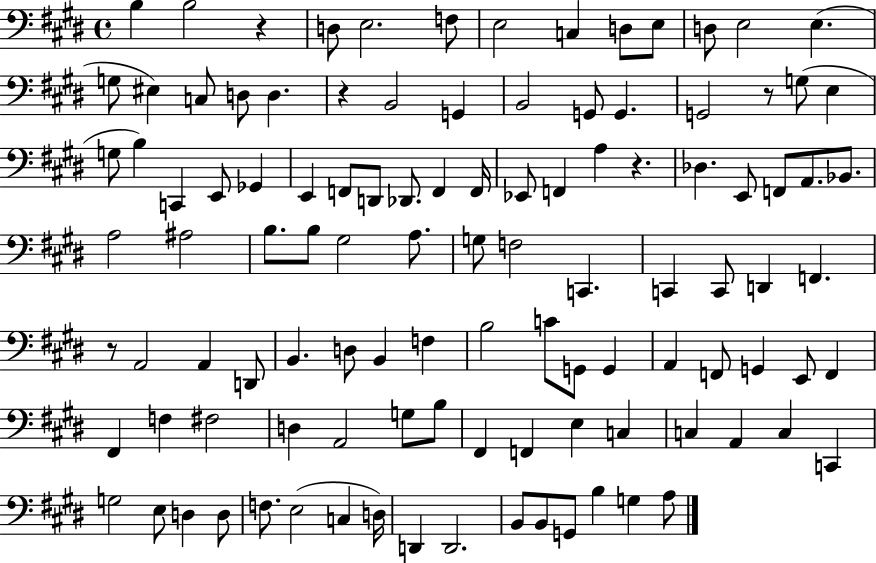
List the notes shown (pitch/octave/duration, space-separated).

B3/q B3/h R/q D3/e E3/h. F3/e E3/h C3/q D3/e E3/e D3/e E3/h E3/q. G3/e E#3/q C3/e D3/e D3/q. R/q B2/h G2/q B2/h G2/e G2/q. G2/h R/e G3/e E3/q G3/e B3/q C2/q E2/e Gb2/q E2/q F2/e D2/e Db2/e. F2/q F2/s Eb2/e F2/q A3/q R/q. Db3/q. E2/e F2/e A2/e. Bb2/e. A3/h A#3/h B3/e. B3/e G#3/h A3/e. G3/e F3/h C2/q. C2/q C2/e D2/q F2/q. R/e A2/h A2/q D2/e B2/q. D3/e B2/q F3/q B3/h C4/e G2/e G2/q A2/q F2/e G2/q E2/e F2/q F#2/q F3/q F#3/h D3/q A2/h G3/e B3/e F#2/q F2/q E3/q C3/q C3/q A2/q C3/q C2/q G3/h E3/e D3/q D3/e F3/e. E3/h C3/q D3/s D2/q D2/h. B2/e B2/e G2/e B3/q G3/q A3/e